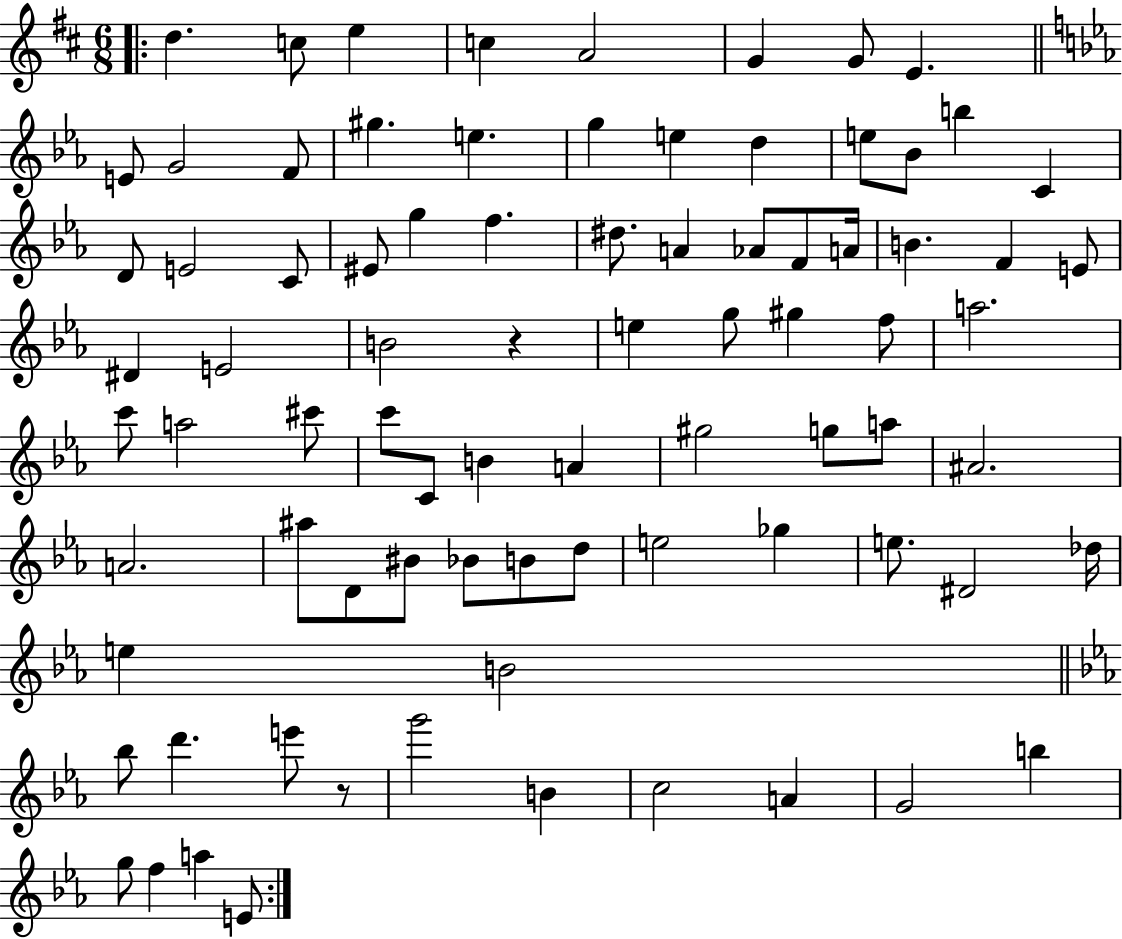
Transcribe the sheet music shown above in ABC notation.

X:1
T:
M:6/8
L:1/8
K:D
|: d3 =c e2 | =c2 A4 | G2 G E3 ||
K:Eb
=E G4 F | ^g3 =e3 | g2 =e2 d2 | =e B =b2 C2 |
D =E4 C | ^E g2 f3 | ^d3/2 =A2 _A F =A/2 | =B3 F2 =E |
^D2 =E4 | =B4 z2 | =e2 g ^g2 f | =a6 |
c' =a4 ^c' | c' C =B2 =A2 | ^g4 =g =a | ^A6 |
=A6 | ^a D ^B _B =B d | =e4 _g2 | =e3/2 ^D4 _d/2 |
=e2 =B4 ||
K:Cm
b d'3 =e' z | g'4 =B2 | c4 =A2 | G4 =b2 |
g f2 =a2 =E :|